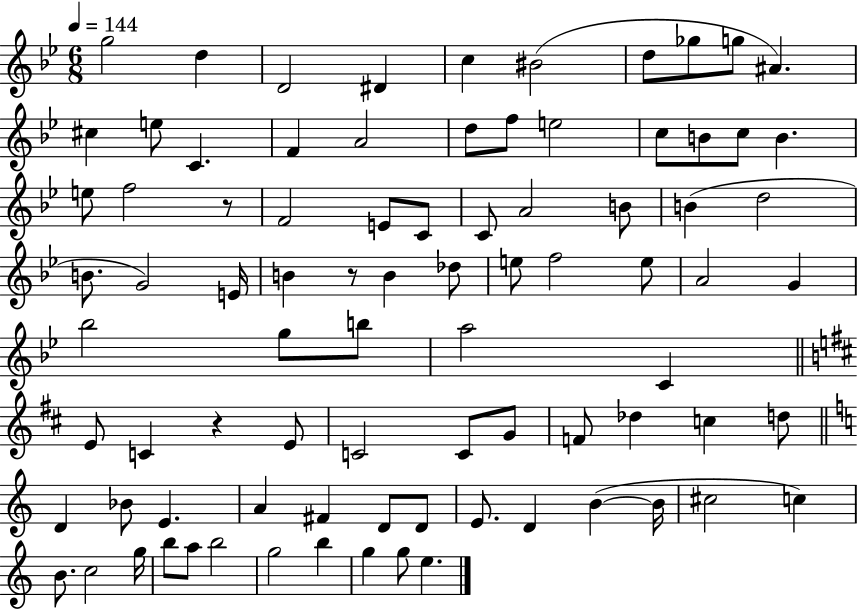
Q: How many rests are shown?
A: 3